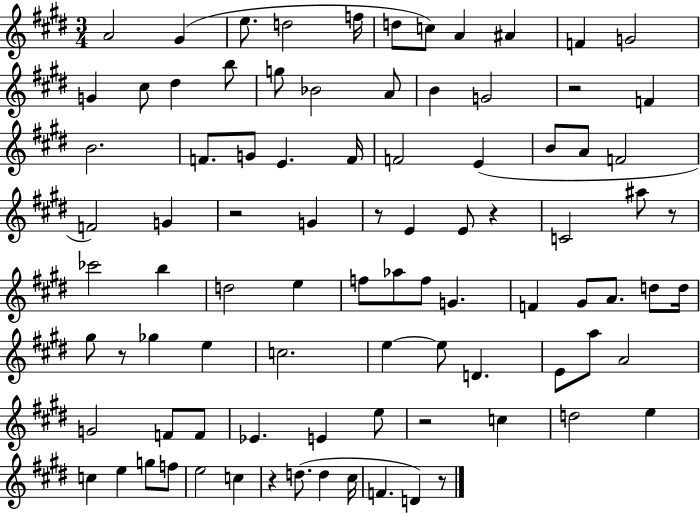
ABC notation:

X:1
T:
M:3/4
L:1/8
K:E
A4 (G2 | e3/2 =d4 =f/2 | =d =c) A2 ^A2 | =F2 =G4 |
=G2 c d2 b | =g _B4 A | B2 =G4 | z4 =F2 |
B6 | =F3/2 =G E3 =F/2 | =F4 (E2 | B A =F4 |
=F4) =G2 | z4 =G2 | z E2 E z2 | =C4 ^a z |
_c'4 b2 | =d4 e2 | =f _a =f =G3 | =F2 G A3/2 =d =d/2 |
g z _g2 e2 | =c6 | e2- e =D3 | E a A4 |
=G4 =F =F | _E3 =E2 =e | z4 =c2 | =d4 e2 |
=c2 e2 =g =f | e4 =c2 | z2 (=d3/2 =d2 c/2 | =F3 =D2) z |]